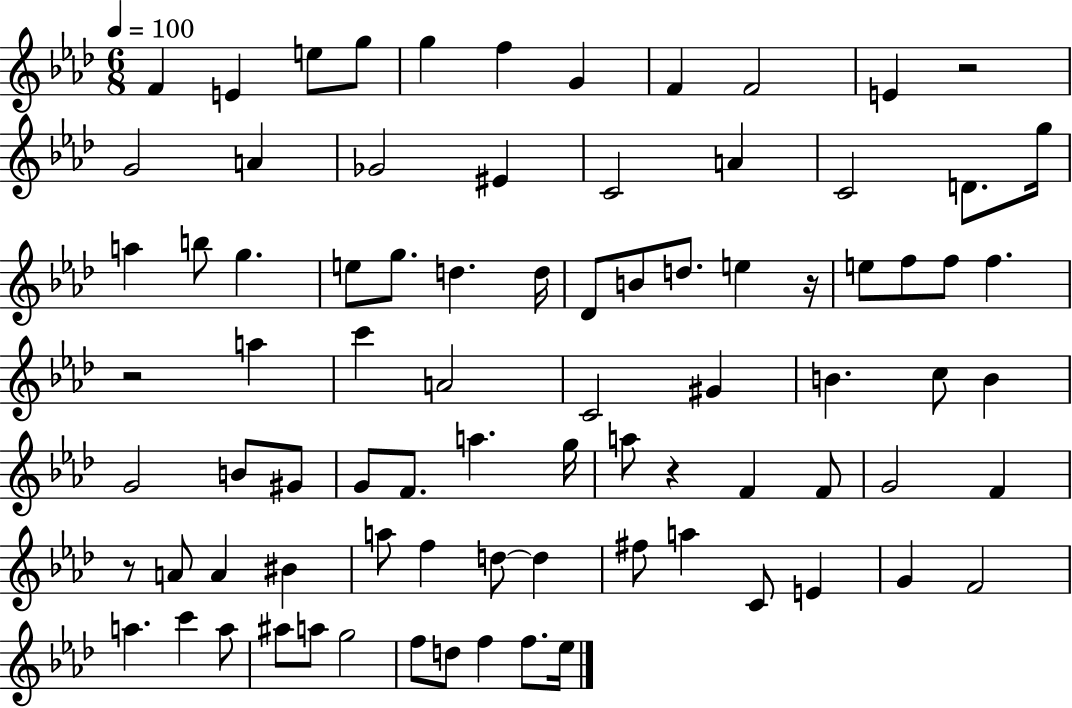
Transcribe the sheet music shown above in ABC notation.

X:1
T:
M:6/8
L:1/8
Q:1/4=100
K:Ab
F2 =E2 =e g | g2 f2 G2 | F2 F4 | =E2 z4 |
G4 =A2 | _G4 ^E2 | C4 =A2 | C4 =D3/2 g/2 |
=a2 =b g3 | =e g3/2 =d3 =d/2 | D =B =d3/2 =e2 z/2 | =e f f f3 |
z4 =a2 | c'2 =A4 | C4 ^G2 | =B3 c =B2 |
G4 =B ^G | G F3/2 =a3 g/2 | =a z2 F2 F | G4 F2 |
z =A =A2 ^B2 | =a f2 =d- =d2 | ^f =a2 C =E2 | G2 F4 |
=a3 c'2 =a | ^a =a g4 | f =d f2 f3/2 e/2 |]